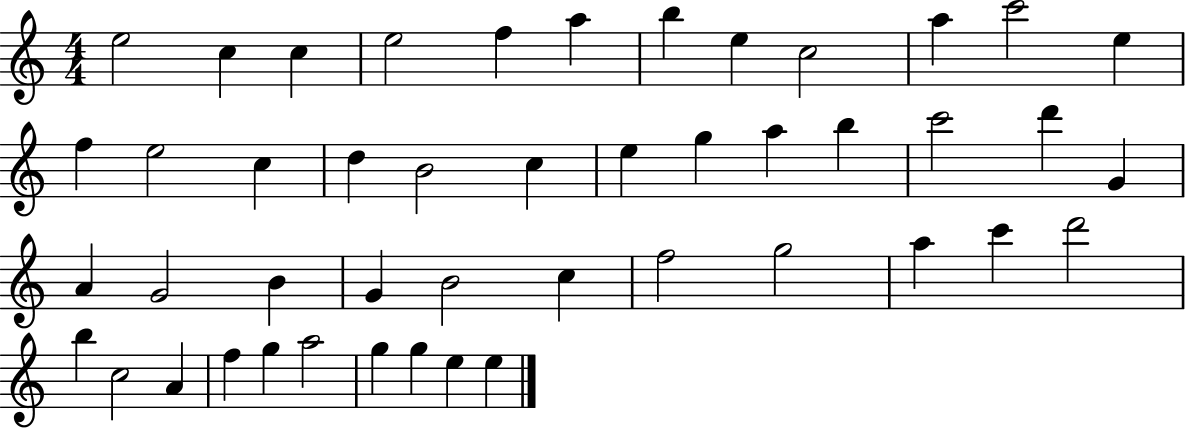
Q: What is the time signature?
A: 4/4